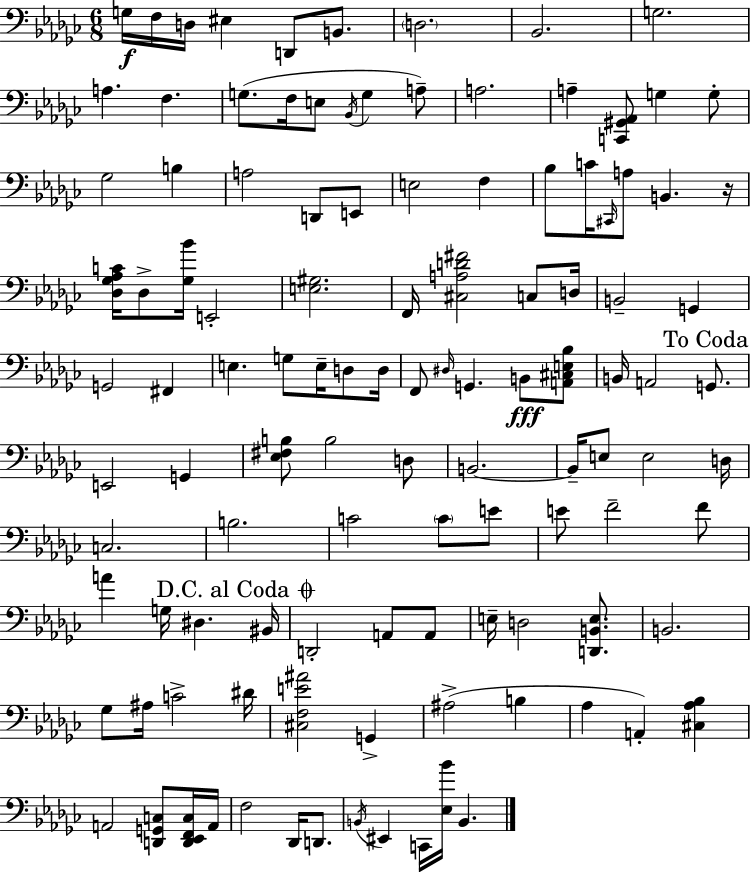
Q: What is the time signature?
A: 6/8